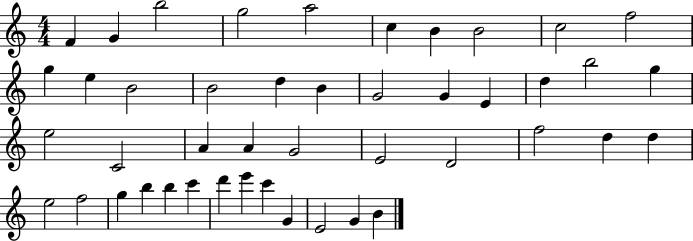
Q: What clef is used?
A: treble